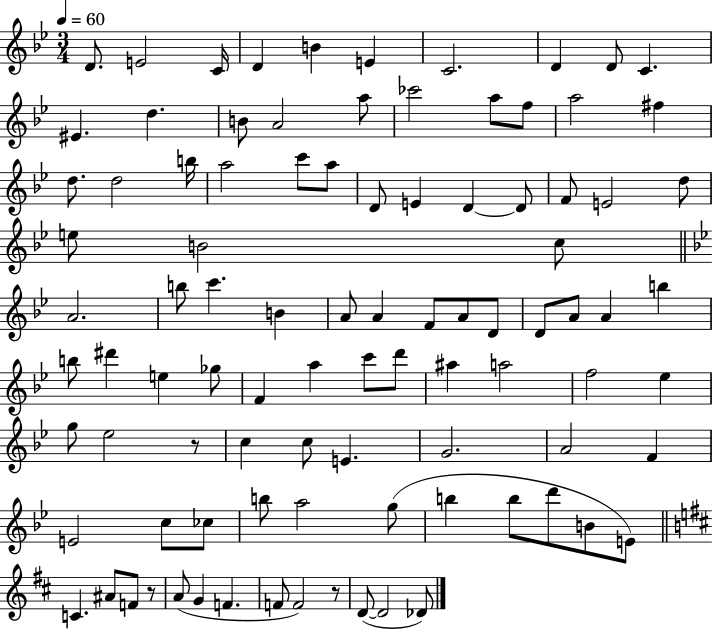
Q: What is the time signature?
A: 3/4